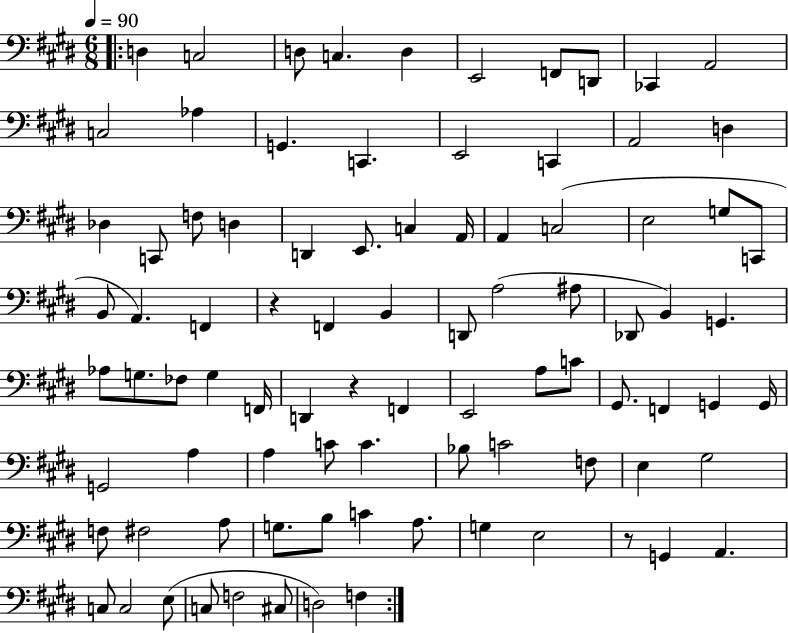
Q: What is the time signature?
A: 6/8